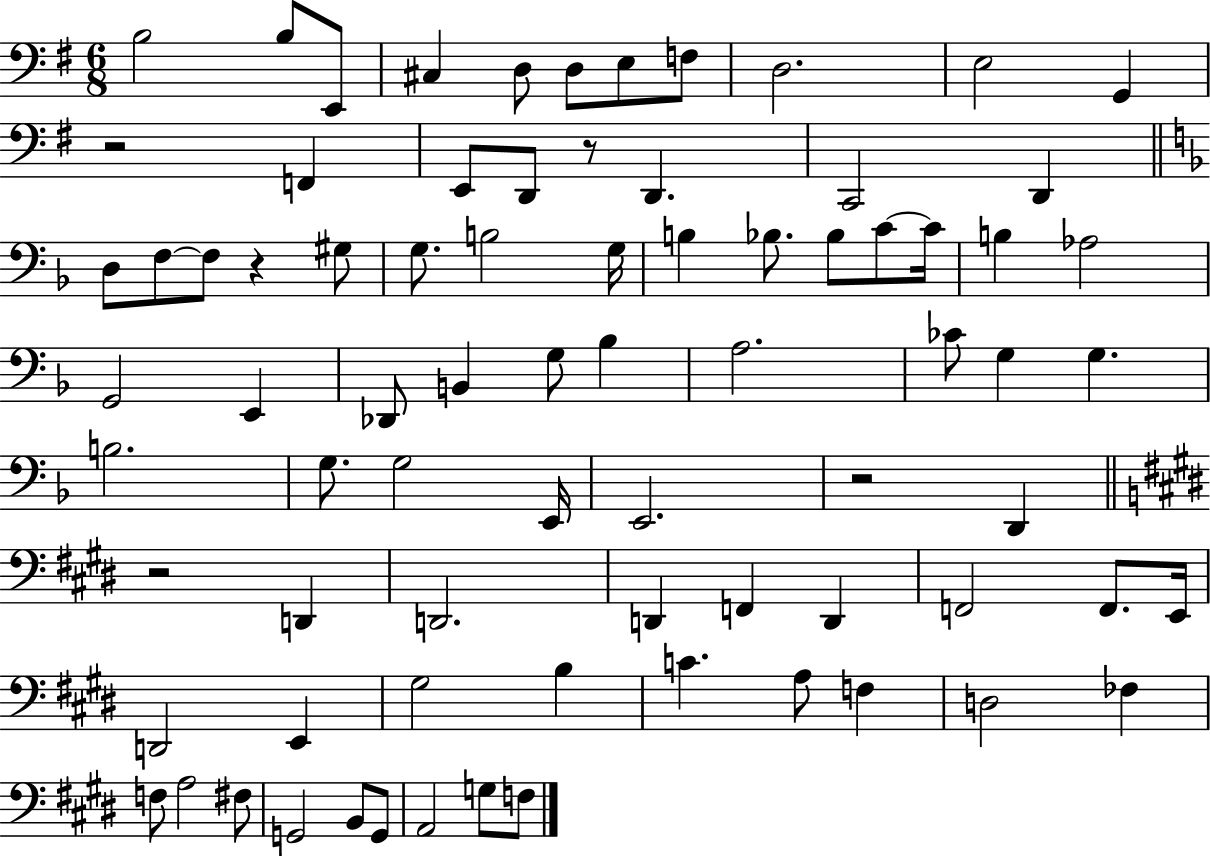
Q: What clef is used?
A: bass